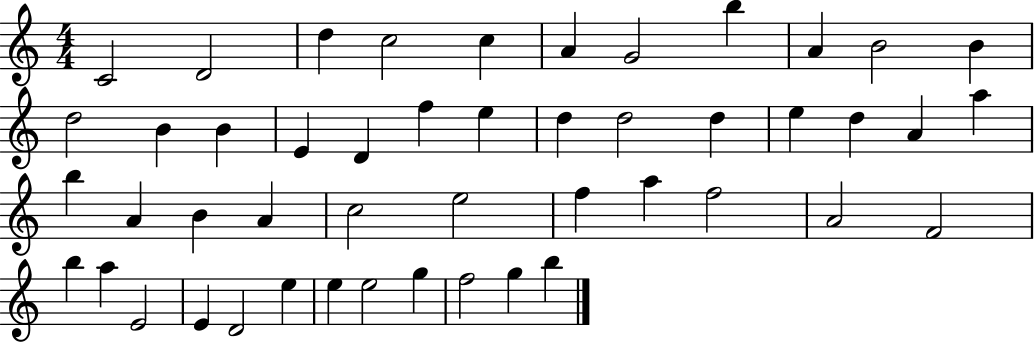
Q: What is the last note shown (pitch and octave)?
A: B5